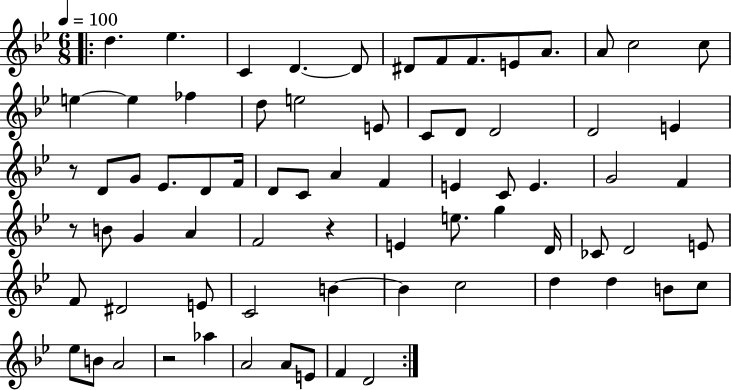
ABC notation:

X:1
T:
M:6/8
L:1/8
Q:1/4=100
K:Bb
|: d3 e3 | C2 D3- D | ^D F F3/2 =E A3/2 | A c4 c |
=e2- =e2 _f2 | d =e4 =E | C D D4 | D4 =E2 |
z D G E3/2 D F/2 | D C A2 F2 | =E2 C =E3 | G4 F2 |
z =B G2 A2 | F4 z2 | =E2 =e3/2 g2 D/2 | _C D4 =E |
F ^D4 =E | C4 =B2- | =B2 c4 | d2 d2 =B c |
e =B A4 | z4 _a2 | A4 A =E | F2 D4 :|